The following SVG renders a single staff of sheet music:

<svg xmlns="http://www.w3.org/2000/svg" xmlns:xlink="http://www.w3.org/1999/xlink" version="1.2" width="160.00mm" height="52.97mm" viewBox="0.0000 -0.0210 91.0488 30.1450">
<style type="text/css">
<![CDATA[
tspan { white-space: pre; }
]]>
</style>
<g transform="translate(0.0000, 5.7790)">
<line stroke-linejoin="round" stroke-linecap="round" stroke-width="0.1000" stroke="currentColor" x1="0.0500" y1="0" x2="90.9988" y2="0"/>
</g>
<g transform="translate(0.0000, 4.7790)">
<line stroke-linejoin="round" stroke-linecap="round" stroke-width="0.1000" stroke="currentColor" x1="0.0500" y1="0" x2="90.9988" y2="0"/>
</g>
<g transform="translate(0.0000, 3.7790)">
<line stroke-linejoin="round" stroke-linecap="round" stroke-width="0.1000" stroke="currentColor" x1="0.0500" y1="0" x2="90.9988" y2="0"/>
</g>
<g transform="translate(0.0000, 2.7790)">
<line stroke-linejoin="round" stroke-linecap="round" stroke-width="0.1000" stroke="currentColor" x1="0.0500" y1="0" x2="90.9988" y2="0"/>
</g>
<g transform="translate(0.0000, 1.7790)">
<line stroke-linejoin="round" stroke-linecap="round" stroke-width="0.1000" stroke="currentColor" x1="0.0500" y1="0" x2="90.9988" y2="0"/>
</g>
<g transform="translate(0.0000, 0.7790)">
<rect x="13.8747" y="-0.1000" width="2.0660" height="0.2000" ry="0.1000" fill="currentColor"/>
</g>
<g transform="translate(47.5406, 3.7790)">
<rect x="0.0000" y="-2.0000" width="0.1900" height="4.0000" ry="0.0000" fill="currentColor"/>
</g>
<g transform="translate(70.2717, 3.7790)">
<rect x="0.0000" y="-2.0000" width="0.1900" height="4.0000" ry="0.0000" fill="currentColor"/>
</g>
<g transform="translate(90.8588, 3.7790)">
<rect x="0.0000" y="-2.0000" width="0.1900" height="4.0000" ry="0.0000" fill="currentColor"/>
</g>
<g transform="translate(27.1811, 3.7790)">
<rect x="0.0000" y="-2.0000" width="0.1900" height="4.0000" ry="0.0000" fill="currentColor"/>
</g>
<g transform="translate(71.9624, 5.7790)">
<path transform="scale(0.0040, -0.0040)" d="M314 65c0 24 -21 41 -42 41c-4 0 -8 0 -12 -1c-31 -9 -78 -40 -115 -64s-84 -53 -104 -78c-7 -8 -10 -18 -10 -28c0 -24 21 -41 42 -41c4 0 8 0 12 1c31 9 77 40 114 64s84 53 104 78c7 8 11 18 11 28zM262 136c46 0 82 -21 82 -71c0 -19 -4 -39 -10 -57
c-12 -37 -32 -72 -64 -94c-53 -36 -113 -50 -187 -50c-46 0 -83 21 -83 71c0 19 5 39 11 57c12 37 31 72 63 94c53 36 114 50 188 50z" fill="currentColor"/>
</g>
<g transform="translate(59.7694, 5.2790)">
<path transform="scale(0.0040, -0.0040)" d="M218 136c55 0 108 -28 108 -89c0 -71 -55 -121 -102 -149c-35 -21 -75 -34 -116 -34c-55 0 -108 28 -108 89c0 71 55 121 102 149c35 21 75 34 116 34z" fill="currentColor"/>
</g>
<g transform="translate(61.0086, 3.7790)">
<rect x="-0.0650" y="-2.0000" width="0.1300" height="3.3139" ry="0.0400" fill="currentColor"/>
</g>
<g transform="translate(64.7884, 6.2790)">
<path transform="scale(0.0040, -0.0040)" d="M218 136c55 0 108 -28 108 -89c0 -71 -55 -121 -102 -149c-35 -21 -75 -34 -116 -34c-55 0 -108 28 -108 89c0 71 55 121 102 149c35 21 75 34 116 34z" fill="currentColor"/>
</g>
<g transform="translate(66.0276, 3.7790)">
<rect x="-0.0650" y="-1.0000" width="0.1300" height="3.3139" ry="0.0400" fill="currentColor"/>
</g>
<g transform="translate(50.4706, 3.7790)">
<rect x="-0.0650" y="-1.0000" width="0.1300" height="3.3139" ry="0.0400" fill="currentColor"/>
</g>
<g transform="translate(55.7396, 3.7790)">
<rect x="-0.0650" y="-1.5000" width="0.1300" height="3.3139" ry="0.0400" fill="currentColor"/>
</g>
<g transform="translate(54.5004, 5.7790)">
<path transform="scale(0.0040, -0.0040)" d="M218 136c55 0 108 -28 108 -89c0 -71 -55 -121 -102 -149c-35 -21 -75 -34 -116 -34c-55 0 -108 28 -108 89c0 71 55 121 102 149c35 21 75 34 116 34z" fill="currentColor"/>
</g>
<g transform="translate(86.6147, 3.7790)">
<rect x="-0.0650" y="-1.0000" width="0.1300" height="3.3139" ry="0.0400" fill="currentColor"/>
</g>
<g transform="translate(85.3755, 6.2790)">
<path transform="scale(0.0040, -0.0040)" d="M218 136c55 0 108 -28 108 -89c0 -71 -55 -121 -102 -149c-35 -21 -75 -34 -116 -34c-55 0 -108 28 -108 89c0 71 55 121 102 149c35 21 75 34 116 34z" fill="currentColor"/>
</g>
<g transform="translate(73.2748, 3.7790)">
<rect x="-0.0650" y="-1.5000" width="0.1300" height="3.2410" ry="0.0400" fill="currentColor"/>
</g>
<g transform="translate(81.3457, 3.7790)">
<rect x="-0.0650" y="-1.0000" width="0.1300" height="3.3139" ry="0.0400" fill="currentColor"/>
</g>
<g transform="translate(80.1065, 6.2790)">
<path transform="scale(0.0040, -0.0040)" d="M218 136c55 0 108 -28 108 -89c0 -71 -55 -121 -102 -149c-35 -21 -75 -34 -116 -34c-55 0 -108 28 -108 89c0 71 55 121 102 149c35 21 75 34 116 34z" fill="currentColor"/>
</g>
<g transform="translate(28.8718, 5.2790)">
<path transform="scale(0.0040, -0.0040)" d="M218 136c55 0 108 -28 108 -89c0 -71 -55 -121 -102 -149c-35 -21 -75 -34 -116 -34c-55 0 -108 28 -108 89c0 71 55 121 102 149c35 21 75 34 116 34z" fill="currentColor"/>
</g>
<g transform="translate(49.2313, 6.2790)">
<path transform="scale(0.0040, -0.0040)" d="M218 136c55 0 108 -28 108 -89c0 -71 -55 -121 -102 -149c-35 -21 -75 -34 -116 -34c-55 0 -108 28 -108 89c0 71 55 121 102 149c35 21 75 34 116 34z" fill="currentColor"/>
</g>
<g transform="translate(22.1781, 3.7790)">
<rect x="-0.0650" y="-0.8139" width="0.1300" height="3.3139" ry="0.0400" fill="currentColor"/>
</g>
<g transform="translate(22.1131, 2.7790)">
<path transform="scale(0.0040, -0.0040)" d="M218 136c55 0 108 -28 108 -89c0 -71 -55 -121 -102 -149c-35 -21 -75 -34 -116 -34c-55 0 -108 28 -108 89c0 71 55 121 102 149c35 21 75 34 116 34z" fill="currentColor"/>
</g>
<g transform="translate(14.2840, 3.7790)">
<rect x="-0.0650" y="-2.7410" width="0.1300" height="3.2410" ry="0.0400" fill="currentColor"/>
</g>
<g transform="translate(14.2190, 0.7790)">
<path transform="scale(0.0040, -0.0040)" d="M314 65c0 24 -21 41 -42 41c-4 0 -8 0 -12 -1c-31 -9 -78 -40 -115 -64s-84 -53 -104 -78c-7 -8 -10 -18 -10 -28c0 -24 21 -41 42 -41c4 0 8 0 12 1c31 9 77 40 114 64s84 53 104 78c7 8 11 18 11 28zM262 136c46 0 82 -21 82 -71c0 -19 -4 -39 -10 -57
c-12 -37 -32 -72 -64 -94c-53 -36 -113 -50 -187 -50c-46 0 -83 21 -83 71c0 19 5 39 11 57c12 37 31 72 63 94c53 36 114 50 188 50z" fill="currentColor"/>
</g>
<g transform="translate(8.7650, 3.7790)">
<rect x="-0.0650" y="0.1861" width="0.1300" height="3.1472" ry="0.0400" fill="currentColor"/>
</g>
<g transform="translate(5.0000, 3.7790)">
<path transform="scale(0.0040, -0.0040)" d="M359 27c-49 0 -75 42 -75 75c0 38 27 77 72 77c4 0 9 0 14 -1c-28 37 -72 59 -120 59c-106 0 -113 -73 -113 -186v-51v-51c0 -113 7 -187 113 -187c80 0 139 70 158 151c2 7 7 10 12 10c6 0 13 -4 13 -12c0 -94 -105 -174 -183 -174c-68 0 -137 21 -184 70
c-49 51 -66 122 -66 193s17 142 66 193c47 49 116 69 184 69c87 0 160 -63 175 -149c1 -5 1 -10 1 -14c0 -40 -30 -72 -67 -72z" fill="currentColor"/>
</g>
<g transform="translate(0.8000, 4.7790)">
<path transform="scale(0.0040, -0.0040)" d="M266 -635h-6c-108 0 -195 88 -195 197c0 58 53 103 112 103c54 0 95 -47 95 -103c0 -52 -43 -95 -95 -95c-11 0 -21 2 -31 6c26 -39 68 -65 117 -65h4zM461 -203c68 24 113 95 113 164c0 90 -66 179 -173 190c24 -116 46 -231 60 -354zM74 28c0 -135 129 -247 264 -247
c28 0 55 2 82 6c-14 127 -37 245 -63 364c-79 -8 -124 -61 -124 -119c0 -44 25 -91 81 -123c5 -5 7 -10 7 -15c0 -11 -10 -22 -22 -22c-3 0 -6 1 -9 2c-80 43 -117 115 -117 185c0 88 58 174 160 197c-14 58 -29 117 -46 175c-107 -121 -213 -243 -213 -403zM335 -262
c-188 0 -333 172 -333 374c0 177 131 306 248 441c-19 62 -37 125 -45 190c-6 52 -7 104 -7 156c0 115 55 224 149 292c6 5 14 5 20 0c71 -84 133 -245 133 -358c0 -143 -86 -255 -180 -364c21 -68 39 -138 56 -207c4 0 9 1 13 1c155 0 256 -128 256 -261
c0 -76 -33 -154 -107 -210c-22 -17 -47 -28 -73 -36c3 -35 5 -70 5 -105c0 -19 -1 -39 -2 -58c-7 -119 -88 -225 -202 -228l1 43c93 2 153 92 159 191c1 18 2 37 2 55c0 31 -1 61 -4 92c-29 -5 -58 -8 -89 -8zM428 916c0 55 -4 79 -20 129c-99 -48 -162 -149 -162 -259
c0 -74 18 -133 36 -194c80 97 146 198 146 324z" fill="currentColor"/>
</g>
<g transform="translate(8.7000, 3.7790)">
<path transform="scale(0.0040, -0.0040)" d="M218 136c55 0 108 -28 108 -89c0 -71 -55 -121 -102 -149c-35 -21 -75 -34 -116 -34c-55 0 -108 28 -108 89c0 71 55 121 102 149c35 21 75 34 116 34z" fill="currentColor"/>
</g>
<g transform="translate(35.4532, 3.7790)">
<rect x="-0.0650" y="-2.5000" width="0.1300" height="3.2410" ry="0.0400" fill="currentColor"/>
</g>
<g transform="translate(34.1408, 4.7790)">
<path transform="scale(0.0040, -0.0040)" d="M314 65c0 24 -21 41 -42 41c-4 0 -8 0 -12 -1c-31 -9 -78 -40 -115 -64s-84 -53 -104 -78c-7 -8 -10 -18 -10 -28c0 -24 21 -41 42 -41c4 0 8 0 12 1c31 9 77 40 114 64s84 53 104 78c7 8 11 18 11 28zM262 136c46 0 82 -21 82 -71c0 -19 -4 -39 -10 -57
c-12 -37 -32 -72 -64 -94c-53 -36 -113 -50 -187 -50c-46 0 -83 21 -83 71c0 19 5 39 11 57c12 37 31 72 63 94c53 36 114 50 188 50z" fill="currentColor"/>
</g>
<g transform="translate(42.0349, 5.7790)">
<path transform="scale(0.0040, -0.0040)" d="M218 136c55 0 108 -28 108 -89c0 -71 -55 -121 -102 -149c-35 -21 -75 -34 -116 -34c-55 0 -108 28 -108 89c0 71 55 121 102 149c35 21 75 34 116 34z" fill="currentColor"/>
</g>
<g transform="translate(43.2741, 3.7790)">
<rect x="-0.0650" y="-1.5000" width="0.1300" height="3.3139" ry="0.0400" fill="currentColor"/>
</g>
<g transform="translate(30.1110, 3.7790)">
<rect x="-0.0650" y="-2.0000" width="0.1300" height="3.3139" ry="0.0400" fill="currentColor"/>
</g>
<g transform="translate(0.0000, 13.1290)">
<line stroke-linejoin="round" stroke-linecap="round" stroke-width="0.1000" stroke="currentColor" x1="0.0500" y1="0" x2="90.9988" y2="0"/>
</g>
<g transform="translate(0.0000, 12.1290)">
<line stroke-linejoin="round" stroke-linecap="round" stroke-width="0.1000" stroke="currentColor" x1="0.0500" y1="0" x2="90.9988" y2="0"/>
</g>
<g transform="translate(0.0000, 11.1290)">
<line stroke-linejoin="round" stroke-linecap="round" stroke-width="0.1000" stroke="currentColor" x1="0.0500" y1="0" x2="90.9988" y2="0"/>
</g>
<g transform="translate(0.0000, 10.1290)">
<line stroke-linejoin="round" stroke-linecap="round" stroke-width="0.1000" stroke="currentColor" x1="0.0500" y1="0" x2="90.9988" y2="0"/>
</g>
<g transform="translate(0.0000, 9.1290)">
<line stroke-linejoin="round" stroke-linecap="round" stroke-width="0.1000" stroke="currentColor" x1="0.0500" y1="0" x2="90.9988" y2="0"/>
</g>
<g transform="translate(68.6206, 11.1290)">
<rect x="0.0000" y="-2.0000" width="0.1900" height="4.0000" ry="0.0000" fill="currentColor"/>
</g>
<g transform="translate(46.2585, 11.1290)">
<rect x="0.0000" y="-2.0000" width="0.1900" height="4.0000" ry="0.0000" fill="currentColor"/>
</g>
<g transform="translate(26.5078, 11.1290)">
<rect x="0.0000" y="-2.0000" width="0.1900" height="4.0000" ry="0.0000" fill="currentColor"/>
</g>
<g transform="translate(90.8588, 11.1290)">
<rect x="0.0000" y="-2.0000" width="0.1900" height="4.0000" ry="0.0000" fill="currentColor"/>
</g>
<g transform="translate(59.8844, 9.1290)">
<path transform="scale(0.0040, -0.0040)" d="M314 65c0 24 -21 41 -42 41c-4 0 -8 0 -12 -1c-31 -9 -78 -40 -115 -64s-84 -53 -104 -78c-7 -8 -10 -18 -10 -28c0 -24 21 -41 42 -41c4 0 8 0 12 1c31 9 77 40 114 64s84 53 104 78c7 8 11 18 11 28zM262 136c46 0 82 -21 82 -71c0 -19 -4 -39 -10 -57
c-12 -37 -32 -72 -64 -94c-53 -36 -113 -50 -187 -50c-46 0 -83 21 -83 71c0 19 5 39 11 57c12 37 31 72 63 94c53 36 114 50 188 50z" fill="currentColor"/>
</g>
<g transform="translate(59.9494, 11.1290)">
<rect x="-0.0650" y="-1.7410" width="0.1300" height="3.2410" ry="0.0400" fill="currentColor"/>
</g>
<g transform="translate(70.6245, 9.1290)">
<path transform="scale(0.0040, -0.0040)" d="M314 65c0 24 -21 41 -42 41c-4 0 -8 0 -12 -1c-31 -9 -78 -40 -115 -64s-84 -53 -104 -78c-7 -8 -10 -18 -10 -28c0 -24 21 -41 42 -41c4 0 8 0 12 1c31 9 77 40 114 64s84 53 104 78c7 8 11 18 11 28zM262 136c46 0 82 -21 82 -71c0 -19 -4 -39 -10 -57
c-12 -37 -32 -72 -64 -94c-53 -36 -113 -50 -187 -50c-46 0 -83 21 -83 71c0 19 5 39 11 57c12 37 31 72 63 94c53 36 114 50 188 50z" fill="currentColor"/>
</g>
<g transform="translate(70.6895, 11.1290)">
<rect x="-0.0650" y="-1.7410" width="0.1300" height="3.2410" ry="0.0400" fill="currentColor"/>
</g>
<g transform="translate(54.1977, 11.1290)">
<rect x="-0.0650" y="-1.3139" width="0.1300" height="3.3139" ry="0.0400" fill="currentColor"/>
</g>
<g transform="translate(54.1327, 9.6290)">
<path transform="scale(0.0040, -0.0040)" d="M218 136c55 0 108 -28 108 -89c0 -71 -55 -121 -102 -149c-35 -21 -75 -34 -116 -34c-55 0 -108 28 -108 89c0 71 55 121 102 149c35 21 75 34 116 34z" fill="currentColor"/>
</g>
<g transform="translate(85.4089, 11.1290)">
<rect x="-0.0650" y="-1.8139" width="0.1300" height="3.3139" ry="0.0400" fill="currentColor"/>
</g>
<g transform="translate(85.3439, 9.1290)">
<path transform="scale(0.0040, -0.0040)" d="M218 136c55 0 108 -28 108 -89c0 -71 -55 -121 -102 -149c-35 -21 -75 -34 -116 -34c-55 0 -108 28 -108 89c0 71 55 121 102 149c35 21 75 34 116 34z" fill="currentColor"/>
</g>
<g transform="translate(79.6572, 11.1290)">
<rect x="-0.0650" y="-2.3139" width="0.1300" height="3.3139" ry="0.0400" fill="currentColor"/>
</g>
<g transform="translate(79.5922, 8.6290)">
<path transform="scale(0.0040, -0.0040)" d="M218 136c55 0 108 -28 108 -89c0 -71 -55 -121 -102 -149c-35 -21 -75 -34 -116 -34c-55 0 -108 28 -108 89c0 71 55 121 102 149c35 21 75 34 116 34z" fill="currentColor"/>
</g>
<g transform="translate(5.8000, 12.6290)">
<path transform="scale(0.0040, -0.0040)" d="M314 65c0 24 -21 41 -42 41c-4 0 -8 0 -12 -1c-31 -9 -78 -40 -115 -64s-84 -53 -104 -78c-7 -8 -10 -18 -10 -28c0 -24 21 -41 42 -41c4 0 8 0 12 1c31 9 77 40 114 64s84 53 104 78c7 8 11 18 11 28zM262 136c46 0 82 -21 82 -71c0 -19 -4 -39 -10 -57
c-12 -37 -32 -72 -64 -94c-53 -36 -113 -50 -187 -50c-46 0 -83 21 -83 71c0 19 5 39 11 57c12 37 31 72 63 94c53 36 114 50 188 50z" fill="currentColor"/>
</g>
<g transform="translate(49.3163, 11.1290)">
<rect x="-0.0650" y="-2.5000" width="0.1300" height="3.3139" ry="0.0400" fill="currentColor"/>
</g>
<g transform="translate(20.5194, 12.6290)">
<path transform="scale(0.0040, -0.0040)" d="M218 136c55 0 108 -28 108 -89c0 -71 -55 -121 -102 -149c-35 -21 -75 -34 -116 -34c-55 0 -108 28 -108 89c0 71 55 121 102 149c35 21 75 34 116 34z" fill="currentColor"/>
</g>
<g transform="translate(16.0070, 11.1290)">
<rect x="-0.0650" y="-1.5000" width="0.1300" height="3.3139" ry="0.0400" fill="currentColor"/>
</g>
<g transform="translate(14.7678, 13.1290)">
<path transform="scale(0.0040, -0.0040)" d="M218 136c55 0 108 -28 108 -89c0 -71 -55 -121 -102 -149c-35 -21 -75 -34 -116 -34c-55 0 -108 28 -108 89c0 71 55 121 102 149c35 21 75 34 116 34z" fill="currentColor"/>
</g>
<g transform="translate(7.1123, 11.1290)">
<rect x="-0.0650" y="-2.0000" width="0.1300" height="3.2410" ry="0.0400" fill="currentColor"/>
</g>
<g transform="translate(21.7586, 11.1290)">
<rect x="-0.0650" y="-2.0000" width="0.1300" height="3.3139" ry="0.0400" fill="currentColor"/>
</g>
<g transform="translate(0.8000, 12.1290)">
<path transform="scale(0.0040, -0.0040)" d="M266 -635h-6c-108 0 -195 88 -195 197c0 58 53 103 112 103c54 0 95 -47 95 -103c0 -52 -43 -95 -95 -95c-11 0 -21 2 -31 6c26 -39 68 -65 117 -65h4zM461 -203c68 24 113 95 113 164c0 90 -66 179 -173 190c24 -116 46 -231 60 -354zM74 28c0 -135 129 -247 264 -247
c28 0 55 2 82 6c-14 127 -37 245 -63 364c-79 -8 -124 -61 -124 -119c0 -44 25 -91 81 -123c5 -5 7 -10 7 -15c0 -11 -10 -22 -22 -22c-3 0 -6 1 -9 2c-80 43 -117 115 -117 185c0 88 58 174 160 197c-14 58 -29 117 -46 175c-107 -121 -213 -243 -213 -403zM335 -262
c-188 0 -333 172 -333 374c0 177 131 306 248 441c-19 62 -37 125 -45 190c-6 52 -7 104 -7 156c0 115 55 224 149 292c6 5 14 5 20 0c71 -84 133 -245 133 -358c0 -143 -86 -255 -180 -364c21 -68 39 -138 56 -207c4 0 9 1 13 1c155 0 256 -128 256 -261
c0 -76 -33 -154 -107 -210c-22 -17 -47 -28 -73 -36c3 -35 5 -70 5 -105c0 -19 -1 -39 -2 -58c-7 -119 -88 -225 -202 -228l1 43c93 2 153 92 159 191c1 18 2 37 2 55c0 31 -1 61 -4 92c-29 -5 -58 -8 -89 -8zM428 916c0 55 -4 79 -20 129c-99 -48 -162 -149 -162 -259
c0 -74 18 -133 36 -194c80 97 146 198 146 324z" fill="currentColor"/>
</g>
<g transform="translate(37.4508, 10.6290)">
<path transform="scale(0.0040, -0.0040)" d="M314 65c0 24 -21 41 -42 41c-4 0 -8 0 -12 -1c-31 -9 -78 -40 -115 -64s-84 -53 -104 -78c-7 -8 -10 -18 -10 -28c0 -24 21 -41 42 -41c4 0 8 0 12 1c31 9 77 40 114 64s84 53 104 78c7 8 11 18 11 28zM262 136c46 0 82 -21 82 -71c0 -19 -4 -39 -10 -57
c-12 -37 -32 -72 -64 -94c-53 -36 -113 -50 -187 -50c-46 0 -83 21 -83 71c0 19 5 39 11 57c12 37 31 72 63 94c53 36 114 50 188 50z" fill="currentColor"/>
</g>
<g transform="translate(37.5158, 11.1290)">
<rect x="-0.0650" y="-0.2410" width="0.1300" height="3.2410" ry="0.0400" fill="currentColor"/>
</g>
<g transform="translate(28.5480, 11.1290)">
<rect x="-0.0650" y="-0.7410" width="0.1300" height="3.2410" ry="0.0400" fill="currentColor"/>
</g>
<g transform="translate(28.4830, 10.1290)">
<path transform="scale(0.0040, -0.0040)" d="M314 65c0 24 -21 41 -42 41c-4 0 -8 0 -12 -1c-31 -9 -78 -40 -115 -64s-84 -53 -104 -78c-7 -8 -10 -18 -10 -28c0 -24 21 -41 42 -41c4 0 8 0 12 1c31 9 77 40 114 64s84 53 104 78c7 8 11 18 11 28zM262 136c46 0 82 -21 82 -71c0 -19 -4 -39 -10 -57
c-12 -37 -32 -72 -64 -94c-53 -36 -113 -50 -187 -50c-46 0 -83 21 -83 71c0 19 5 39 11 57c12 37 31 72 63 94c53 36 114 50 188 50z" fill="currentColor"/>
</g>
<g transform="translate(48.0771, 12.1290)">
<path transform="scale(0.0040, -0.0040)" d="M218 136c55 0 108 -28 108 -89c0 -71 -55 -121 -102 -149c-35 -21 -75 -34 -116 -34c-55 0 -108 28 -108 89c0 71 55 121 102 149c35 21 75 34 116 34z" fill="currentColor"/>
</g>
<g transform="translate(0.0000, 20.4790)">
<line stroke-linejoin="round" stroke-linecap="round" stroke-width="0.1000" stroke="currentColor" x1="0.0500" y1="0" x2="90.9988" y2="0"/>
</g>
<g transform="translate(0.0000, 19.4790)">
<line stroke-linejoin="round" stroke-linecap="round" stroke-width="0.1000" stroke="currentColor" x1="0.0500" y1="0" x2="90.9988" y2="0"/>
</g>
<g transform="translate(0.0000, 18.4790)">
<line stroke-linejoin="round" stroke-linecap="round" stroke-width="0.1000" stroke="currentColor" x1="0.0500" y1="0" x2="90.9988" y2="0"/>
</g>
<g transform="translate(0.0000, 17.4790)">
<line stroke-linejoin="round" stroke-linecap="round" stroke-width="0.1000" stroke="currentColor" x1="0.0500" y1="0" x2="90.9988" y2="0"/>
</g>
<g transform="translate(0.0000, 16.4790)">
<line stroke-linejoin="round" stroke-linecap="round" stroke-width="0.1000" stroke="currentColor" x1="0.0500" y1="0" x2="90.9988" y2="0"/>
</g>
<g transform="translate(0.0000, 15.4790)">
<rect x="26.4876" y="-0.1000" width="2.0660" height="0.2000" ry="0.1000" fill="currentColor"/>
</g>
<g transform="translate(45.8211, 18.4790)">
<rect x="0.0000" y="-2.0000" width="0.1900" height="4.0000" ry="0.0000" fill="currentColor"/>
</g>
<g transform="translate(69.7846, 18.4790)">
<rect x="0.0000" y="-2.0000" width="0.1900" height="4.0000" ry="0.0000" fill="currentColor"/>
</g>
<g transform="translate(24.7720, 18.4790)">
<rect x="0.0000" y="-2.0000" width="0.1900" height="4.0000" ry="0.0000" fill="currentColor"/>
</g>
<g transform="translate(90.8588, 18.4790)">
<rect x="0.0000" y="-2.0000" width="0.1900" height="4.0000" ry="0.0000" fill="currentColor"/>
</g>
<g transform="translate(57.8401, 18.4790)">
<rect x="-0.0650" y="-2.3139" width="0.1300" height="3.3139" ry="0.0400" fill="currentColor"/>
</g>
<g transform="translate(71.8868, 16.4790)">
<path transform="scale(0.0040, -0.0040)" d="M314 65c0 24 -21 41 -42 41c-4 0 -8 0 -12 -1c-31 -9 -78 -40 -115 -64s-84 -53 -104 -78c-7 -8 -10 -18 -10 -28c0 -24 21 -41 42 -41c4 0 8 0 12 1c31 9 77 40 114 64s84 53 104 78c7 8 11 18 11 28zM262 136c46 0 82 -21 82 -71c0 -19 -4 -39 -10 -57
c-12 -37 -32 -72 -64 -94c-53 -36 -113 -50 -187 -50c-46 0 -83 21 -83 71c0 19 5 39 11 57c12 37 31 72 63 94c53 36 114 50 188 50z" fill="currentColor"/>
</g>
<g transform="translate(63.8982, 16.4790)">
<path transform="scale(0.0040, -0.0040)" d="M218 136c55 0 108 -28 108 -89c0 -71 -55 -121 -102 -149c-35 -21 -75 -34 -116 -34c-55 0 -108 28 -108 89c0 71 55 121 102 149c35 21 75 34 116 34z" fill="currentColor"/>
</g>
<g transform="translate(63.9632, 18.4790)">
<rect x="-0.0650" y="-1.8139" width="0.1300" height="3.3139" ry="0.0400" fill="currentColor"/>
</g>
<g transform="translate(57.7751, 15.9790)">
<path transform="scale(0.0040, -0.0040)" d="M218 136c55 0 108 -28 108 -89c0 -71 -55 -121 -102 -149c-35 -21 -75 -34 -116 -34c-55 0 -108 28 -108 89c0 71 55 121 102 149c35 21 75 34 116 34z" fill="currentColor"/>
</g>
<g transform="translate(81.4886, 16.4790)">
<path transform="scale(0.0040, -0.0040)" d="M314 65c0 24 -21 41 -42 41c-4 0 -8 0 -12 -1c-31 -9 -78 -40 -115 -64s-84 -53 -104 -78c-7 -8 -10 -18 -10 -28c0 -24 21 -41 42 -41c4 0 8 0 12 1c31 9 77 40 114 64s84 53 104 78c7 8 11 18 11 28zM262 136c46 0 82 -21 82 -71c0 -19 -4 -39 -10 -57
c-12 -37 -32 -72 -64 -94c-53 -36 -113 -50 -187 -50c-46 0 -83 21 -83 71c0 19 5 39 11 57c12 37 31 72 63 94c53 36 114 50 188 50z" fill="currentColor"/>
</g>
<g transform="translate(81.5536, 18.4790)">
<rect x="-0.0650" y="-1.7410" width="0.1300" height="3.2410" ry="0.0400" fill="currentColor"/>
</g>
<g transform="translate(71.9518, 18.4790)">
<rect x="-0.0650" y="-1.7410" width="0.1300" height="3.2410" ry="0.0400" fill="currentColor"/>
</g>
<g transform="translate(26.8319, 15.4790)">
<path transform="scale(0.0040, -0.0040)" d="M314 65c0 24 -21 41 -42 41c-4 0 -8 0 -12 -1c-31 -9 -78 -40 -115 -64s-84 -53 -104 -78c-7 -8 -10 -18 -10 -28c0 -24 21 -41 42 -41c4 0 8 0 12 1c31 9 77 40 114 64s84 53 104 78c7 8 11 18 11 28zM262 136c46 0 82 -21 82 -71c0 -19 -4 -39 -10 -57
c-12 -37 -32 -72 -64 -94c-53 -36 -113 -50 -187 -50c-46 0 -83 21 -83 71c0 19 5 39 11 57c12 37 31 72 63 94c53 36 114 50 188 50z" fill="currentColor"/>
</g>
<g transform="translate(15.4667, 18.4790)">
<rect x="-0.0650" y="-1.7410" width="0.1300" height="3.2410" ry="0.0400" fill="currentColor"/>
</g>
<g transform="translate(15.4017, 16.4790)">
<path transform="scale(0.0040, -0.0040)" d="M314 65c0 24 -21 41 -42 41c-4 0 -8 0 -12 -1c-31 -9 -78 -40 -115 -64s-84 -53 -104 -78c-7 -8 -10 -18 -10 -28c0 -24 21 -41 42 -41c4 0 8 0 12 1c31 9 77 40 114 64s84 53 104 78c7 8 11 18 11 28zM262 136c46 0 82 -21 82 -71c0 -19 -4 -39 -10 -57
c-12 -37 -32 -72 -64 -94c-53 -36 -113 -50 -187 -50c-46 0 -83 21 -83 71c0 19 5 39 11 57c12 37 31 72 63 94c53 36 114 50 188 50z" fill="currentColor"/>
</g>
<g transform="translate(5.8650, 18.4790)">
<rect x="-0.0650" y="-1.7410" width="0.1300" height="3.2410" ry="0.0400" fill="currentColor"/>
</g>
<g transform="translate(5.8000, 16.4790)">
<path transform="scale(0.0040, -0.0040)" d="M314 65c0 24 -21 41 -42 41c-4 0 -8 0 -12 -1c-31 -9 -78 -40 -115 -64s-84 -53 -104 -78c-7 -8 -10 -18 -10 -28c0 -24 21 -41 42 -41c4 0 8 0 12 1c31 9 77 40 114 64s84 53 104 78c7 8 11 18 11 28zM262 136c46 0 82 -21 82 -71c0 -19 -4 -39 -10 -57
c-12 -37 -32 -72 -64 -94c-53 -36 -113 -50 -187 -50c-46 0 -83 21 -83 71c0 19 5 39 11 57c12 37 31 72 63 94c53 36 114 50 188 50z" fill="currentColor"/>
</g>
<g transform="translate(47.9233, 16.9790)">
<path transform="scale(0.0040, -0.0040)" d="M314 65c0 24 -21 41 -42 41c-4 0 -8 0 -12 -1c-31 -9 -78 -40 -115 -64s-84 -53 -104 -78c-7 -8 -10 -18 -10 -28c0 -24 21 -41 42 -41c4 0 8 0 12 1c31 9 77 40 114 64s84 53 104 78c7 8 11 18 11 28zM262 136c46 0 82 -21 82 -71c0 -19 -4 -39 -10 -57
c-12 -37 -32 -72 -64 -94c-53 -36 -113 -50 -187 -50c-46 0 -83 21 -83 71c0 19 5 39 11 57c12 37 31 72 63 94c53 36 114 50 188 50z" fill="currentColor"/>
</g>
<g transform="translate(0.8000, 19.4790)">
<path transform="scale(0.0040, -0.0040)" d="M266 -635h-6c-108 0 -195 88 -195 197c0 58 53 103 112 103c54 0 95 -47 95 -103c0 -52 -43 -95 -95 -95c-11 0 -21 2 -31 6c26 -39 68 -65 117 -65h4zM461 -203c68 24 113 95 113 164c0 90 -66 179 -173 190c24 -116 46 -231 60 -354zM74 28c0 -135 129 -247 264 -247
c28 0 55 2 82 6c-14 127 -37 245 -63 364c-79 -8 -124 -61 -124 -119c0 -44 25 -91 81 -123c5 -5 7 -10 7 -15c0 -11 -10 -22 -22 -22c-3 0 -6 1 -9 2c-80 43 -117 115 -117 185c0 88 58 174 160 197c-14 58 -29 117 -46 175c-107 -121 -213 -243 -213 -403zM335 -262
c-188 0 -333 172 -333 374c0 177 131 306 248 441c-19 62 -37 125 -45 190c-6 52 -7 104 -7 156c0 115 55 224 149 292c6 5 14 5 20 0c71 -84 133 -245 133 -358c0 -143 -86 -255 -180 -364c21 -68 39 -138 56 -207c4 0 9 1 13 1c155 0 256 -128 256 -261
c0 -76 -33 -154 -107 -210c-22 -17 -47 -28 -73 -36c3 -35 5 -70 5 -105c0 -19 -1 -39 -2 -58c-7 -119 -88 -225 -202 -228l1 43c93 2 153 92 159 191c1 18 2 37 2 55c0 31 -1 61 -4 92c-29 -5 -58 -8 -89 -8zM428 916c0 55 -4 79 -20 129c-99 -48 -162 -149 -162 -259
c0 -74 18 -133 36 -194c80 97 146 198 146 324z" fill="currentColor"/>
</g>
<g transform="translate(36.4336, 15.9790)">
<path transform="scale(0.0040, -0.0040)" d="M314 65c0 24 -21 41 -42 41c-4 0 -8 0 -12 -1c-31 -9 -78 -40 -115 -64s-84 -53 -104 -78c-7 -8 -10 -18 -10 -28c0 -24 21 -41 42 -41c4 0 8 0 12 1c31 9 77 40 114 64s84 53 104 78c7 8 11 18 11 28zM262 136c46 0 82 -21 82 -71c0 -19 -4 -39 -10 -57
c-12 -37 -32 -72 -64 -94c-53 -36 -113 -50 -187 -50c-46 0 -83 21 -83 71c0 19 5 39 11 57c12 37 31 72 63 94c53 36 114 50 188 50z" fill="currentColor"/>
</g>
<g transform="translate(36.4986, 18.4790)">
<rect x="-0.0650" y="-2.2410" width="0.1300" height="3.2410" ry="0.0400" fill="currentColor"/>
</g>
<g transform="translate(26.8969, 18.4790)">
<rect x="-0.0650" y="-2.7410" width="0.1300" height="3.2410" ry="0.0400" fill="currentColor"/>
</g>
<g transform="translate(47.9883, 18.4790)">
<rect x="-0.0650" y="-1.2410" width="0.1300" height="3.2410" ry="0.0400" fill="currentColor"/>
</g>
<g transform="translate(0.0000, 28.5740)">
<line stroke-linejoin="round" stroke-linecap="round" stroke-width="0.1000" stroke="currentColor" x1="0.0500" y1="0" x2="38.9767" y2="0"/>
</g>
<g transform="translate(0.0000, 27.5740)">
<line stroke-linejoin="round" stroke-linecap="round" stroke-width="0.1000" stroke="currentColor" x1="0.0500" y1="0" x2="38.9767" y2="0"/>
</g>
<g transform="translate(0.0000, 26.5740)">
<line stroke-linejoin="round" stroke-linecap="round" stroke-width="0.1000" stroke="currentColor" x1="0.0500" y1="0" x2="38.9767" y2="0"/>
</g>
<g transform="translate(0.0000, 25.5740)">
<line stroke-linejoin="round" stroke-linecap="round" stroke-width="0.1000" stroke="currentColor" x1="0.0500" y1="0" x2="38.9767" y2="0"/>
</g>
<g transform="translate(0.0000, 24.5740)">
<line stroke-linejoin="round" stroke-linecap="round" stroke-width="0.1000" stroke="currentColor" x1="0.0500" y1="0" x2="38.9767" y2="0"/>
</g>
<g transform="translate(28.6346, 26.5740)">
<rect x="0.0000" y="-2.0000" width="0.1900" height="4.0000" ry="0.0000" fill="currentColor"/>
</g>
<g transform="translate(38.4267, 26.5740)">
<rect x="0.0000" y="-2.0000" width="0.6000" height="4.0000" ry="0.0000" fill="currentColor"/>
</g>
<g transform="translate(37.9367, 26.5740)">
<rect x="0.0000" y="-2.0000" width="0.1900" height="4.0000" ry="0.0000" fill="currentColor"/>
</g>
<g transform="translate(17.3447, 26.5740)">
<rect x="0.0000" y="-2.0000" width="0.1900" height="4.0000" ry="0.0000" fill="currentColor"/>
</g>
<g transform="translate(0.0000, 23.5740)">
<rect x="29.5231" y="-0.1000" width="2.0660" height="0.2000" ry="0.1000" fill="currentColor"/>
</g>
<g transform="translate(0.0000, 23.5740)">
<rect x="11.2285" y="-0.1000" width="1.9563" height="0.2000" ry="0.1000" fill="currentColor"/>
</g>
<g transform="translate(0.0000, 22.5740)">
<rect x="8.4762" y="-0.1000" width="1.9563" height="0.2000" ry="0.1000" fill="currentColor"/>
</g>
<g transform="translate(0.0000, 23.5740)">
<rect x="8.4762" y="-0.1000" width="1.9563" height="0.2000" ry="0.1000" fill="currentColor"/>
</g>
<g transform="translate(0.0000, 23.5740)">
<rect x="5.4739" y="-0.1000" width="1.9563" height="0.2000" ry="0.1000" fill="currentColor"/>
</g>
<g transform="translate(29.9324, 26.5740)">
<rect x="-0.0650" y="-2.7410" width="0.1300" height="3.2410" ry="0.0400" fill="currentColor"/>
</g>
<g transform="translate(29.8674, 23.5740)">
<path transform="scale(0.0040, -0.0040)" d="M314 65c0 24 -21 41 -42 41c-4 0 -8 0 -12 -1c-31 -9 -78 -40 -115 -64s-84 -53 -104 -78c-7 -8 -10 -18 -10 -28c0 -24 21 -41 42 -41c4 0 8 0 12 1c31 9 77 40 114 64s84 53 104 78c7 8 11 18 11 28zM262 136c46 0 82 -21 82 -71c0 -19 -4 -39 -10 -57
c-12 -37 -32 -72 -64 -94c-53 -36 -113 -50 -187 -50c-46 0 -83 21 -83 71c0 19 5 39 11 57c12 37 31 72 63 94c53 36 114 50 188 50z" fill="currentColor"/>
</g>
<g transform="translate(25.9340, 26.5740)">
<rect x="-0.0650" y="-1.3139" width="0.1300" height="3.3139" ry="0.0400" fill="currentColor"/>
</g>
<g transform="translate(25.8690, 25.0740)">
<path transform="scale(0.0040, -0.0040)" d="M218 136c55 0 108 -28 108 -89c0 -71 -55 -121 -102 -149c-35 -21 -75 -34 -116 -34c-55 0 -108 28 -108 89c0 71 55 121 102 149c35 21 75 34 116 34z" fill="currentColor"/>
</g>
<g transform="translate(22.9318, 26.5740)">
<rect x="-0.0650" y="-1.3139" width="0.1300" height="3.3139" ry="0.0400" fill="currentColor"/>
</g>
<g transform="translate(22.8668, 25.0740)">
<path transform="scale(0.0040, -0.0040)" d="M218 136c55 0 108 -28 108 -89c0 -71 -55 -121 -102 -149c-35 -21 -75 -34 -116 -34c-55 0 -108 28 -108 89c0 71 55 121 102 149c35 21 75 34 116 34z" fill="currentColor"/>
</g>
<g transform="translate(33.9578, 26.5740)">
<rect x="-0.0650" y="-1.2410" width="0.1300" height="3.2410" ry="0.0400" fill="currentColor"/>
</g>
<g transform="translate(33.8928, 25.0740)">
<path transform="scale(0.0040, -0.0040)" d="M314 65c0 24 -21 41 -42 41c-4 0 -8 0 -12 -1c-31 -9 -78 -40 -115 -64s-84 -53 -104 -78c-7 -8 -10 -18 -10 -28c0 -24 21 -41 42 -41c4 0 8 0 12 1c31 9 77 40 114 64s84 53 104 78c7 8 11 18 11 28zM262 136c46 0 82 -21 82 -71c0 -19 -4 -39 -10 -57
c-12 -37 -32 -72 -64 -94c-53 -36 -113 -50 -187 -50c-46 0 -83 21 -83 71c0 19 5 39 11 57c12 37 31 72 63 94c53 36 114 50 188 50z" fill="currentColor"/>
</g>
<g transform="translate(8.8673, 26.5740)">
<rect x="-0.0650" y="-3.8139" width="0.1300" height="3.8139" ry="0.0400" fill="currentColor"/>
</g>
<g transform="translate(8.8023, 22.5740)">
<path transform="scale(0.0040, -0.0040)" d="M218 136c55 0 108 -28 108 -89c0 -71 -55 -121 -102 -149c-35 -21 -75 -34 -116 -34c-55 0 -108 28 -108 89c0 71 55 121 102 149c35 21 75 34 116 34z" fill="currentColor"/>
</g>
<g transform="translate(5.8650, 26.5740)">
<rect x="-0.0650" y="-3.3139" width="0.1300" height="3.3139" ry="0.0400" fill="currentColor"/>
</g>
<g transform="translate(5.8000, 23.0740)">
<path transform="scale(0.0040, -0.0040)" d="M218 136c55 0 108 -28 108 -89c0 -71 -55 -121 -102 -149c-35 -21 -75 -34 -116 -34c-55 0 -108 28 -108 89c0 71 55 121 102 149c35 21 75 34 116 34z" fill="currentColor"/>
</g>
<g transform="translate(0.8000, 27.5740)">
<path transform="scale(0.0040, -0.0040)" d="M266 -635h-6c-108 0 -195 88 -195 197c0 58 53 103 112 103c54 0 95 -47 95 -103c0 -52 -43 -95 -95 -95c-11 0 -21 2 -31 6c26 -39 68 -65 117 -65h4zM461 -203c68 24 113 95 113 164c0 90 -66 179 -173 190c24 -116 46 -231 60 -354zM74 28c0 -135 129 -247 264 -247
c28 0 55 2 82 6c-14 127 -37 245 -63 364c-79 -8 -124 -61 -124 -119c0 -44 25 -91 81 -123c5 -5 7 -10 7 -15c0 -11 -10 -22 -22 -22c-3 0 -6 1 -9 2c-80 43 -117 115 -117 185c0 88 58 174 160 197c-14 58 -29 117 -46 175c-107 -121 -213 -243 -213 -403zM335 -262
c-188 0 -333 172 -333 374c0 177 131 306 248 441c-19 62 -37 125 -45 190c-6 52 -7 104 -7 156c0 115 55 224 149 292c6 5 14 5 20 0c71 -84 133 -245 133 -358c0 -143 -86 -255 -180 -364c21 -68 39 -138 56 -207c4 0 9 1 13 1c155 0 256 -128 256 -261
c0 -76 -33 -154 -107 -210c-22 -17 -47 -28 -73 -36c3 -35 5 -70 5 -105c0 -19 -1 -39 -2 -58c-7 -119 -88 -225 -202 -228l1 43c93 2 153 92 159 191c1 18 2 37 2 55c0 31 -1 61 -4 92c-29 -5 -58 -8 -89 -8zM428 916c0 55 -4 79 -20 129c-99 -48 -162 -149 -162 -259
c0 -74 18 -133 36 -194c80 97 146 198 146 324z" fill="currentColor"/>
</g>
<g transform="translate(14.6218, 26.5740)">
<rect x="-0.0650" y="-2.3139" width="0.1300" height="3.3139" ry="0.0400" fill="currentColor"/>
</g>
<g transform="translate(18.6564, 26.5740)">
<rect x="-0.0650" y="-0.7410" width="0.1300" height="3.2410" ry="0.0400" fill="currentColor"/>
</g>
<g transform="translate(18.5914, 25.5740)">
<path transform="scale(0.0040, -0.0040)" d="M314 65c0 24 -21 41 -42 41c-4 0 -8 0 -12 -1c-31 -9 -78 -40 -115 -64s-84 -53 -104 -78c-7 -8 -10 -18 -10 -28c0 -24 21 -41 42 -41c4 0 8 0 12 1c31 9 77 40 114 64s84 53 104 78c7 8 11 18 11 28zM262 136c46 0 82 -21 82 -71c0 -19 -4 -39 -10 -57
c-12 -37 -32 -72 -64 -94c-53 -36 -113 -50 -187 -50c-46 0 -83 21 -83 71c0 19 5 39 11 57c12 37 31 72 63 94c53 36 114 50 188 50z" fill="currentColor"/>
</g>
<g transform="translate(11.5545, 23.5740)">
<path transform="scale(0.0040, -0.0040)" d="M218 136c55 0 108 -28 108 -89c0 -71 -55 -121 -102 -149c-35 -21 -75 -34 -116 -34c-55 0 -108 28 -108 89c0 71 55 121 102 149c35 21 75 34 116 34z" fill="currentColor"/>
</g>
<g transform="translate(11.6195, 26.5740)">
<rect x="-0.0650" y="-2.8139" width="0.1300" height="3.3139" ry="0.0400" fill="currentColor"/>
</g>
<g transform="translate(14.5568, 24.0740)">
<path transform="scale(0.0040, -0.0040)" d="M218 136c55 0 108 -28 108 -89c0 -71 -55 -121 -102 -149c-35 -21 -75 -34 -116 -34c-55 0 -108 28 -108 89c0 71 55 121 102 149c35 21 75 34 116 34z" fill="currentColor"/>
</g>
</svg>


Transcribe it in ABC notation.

X:1
T:
M:C
L:1/8
K:C
B2 a4 d2 | F2 G4 E2 | D2 E2 F2 D2 | E4 D2 D2 |
F4 E2 F2 | d4 c4 | G2 e2 f4 | f4 g2 f2 |
f4 f4 | a4 g4 | e4 g2 f2 | f4 f4 |
b2 c'2 a2 g2 | d4 e2 e2 | a4 e4 |]